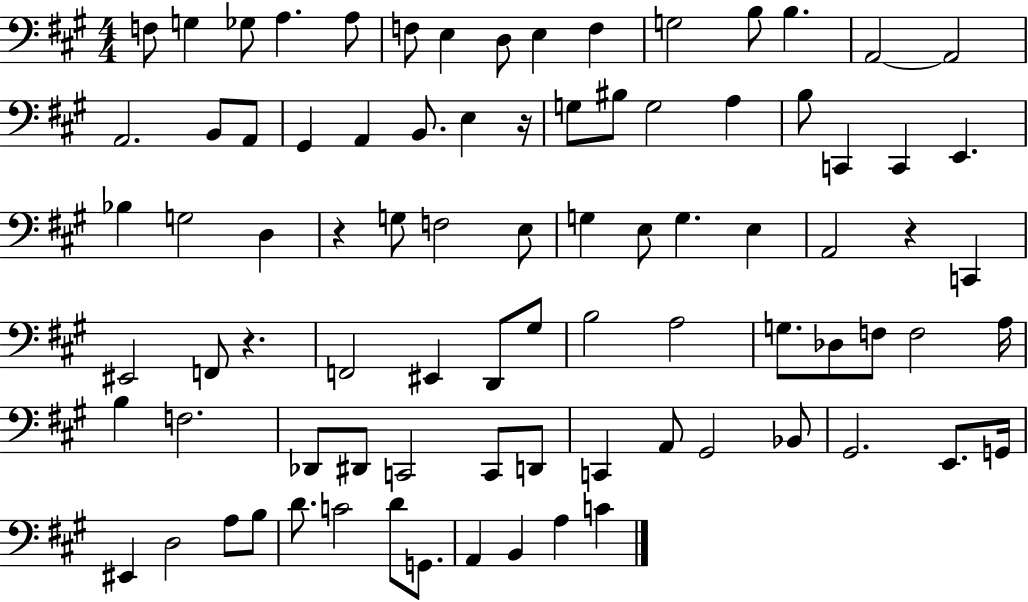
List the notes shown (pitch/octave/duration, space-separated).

F3/e G3/q Gb3/e A3/q. A3/e F3/e E3/q D3/e E3/q F3/q G3/h B3/e B3/q. A2/h A2/h A2/h. B2/e A2/e G#2/q A2/q B2/e. E3/q R/s G3/e B#3/e G3/h A3/q B3/e C2/q C2/q E2/q. Bb3/q G3/h D3/q R/q G3/e F3/h E3/e G3/q E3/e G3/q. E3/q A2/h R/q C2/q E#2/h F2/e R/q. F2/h E#2/q D2/e G#3/e B3/h A3/h G3/e. Db3/e F3/e F3/h A3/s B3/q F3/h. Db2/e D#2/e C2/h C2/e D2/e C2/q A2/e G#2/h Bb2/e G#2/h. E2/e. G2/s E#2/q D3/h A3/e B3/e D4/e. C4/h D4/e G2/e. A2/q B2/q A3/q C4/q